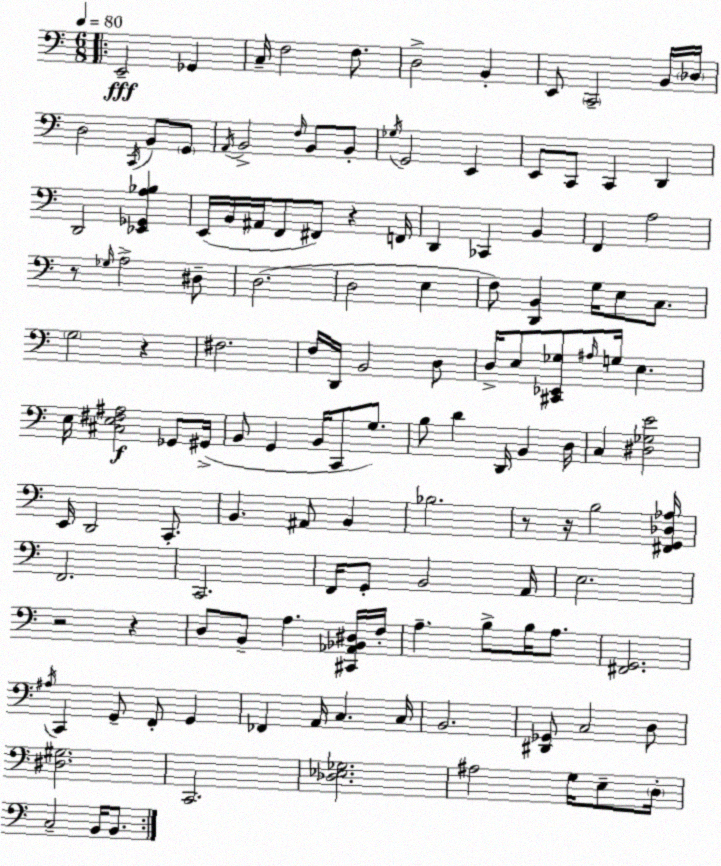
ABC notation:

X:1
T:
M:6/8
L:1/8
Q:1/4=80
K:C clef=bass
|: !fff!!tenuto!E,,4 _G,,2 | !tenuto!C,/2 F,4 F,3/2 | !accent!D,4 .B,,2 | E,, !tenuto!C,,4 B,,/2 _D,/2 |
D,4 {/C,,/2} B,, G,, | {/A,,/2} !accent!B,,4 {F,/2} B,, .B,, | {/_G,/2} =G,,4 E,,2 | E,, C,, C,,2 D,,2 |
D,,4 [_E,,_G,,A,_B,]2 | (E,,/2 B,,/2 ^A,,/2 F,, ^F,,) z2 =F,,/2 | D,,2 _C,,2 B,,2 | F,,2 A,4 |
z {_G,/2} !accent!A,4 !tenuto!^D, | (D,6 | D,4 E,2 | F,) [D,,B,,]2 G,/2 E, C,3/2 |
G,4 z2 | ^F,6 | F,/2 D,,/2 B,,4 D, | !accent!D,/2 E, [^C,,_E,,_G,] {^A,/2} =G,/2 =E,3 |
E,/2 !f![^C,E,^F,^A,]4 _G,, (!accent!^G,,/2 | B,, G,,2 B,,/2 C,, G,3/2) | B, D2 D,,/2 B,,2 D,/2 | C,2 [^D,_G,E]4 |
E,,/2 D,,4 .C,,3/2 | B,,3 ^A,, B,,2 | _B,6 | z z/2 B,4 [^F,,G,,_D,_A,]/2 |
F,,6 | C,,6 | F,,/2 .G,, B,,4 A,,/2 | E,6 |
z4 z2 | D, !tenuto!B,, A,3 [^C,,_A,,_B,,^D,]/2 .F,/2 | !tenuto!A,3 !accent!B, B,/2 A,3/2 | [^F,,G,,]6 |
{/^A,/2} C,,2 !tenuto!G,, .F,, G,,2 | _F,,2 A,,/2 C,3 C,/2 | B,,6 | [^D,,_G,,] C,4 =D, |
[^D,^G,]6 | C,,6 | [_D,_E,_G,]6 | ^A,4 G,/2 !tenuto!E, .D,/2 |
!tenuto!C,4 B,,/2 B,,3/2 :|